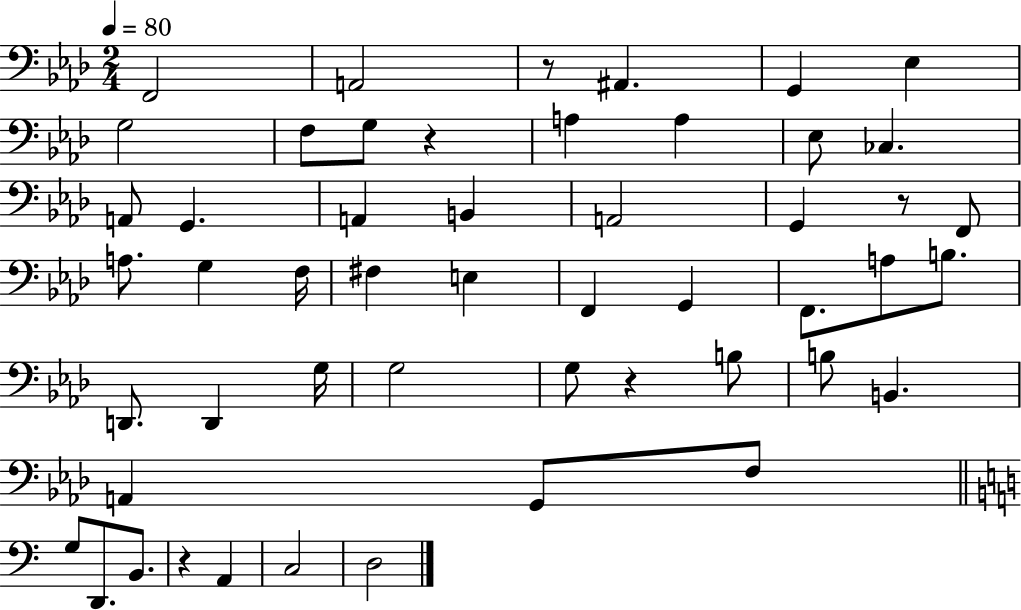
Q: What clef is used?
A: bass